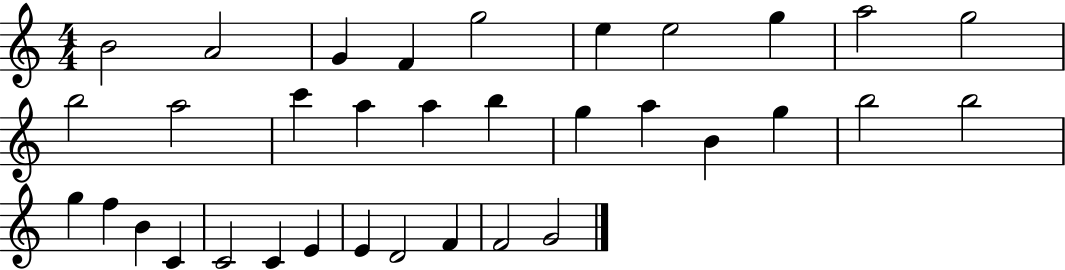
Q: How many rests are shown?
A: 0